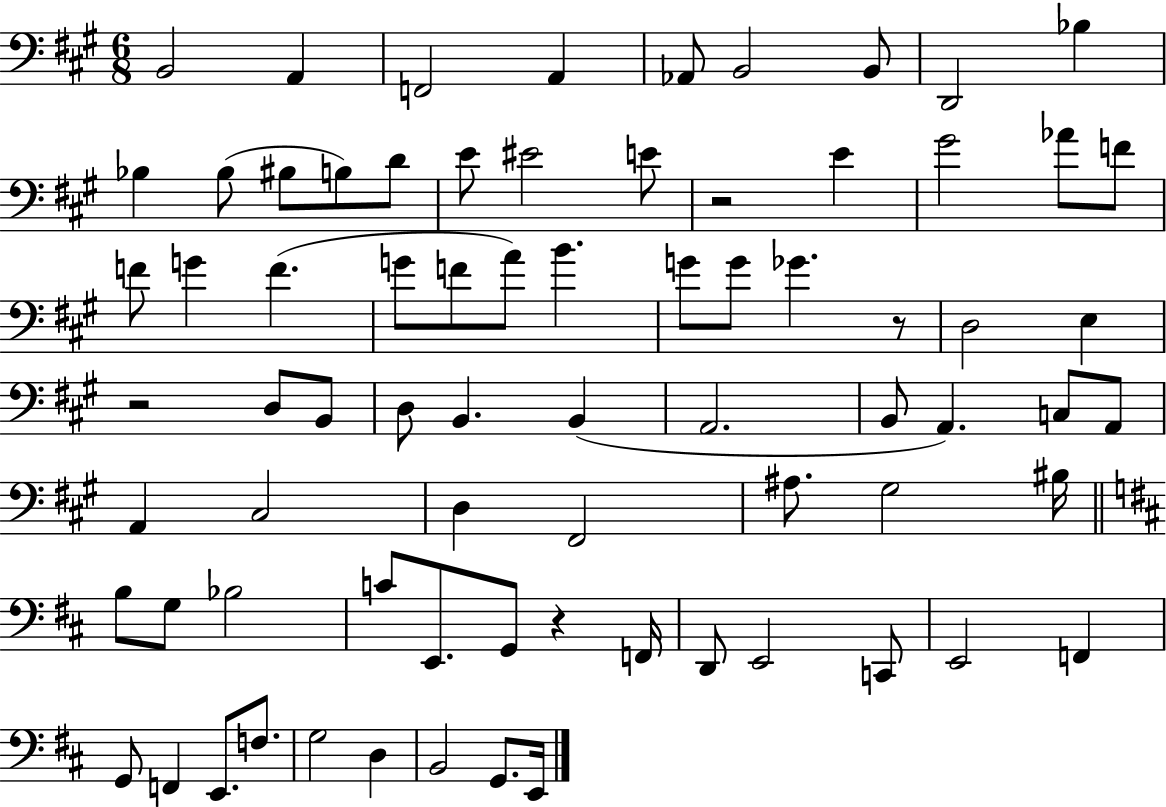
X:1
T:
M:6/8
L:1/8
K:A clef=bass
B,,4 A,,2 | =F,,4 A,,2 | _A,, B,,4 B,, | D,,4 _B,2 |
_B,2 (_B, ^B, =B,) D | E ^E4 =E | z4 E2 | G4 _A =F |
=F =G2 (=F3 | =G =F A) B3 | =G =G _G3 z | D,4 E,2 |
z4 D, B,, | D, B,,3 (B,,2 | A,,6 | B,, A,,3) =C, A,, |
A,,2 C,4 | D,2 F,,4 | ^A,3/2 G,4 ^B,/2 ||
K:D clef=bass
B, G, _B,4 | =C E,,3/2 G,, z2 =F,,/2 | D,, E,,4 =C,, | E,,4 =F,,2 |
G,, =F,,2 E,,3/2 =F,3/2 | G,4 D,2 | B,,4 G,,3/2 E,,/2 |]